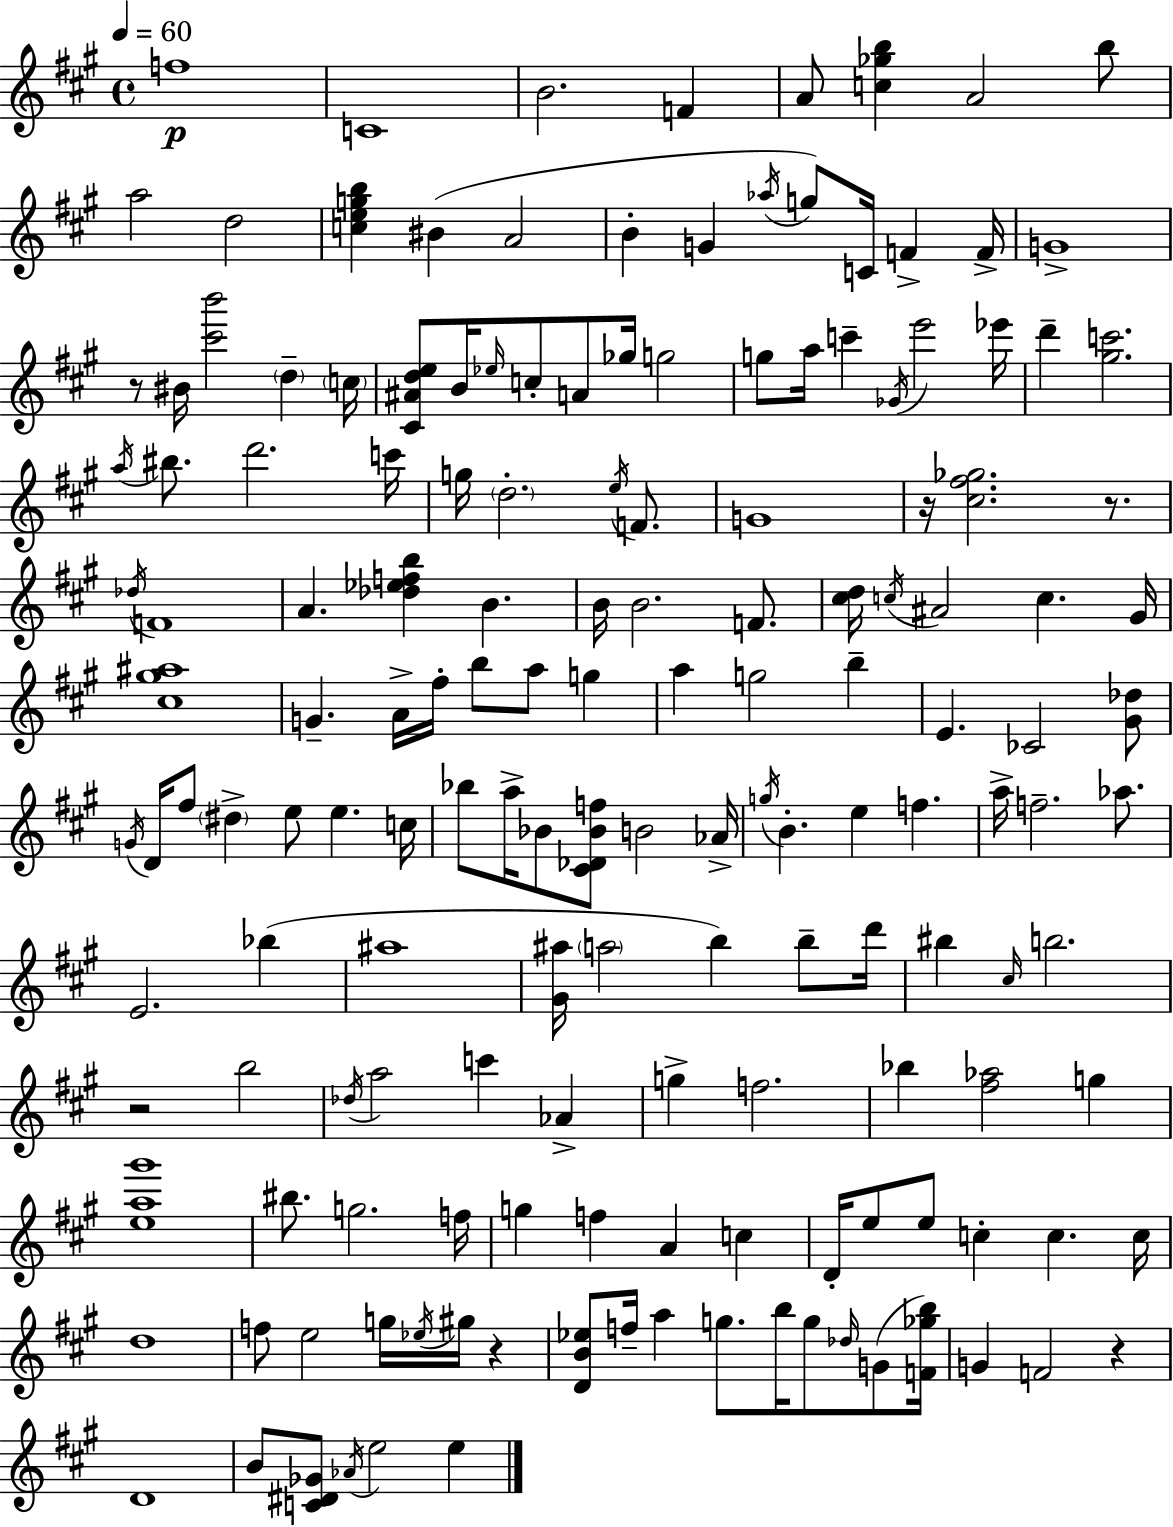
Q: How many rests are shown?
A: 6